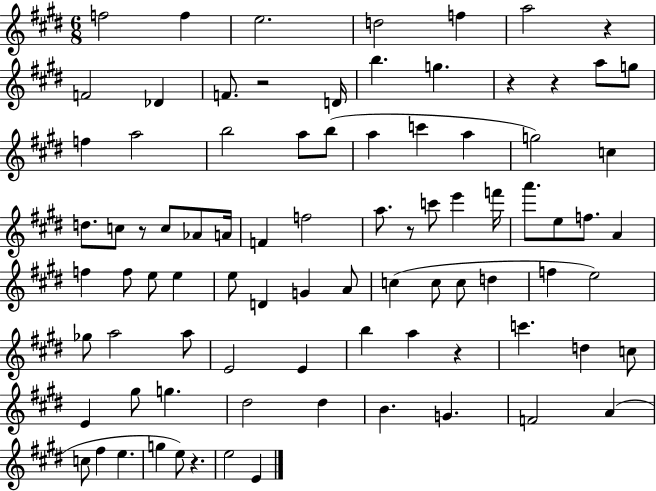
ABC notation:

X:1
T:
M:6/8
L:1/8
K:E
=f4 =f2 | e6 | =d4 =f2 | a4 z2 |
=F4 _D2 | =F3/2 z4 =D/2 | b3 =g3 | z2 z2 a =g |
=f2 a4 | b4 a (b | a2 =c'2 a2 | =g4) =c2 |
=d3/2 =c z =c _A =A/2 | =F2 =f4 | a3/2 z =c' e'2 =f'/2 | a'3/2 e =f3/2 A2 |
=f2 =f e e2 | e =D2 =G2 A | (=c2 =c =c =d2 | =f2 e4) |
_g a4 a | E4 E2 | b2 a2 z2 | =c'3 =d2 =c |
E2 g =g3 | d4 d2 | B3 =G3 | =F4 (A2 |
=c f2 e3 | =g2 e) z3 | e4 E2 |]